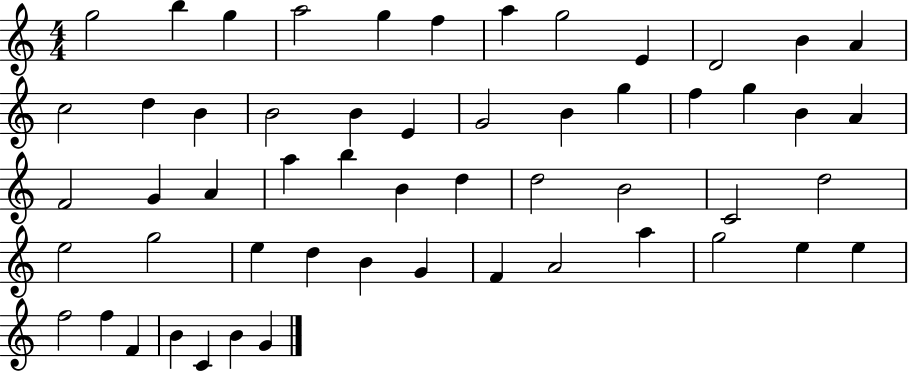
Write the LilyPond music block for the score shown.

{
  \clef treble
  \numericTimeSignature
  \time 4/4
  \key c \major
  g''2 b''4 g''4 | a''2 g''4 f''4 | a''4 g''2 e'4 | d'2 b'4 a'4 | \break c''2 d''4 b'4 | b'2 b'4 e'4 | g'2 b'4 g''4 | f''4 g''4 b'4 a'4 | \break f'2 g'4 a'4 | a''4 b''4 b'4 d''4 | d''2 b'2 | c'2 d''2 | \break e''2 g''2 | e''4 d''4 b'4 g'4 | f'4 a'2 a''4 | g''2 e''4 e''4 | \break f''2 f''4 f'4 | b'4 c'4 b'4 g'4 | \bar "|."
}